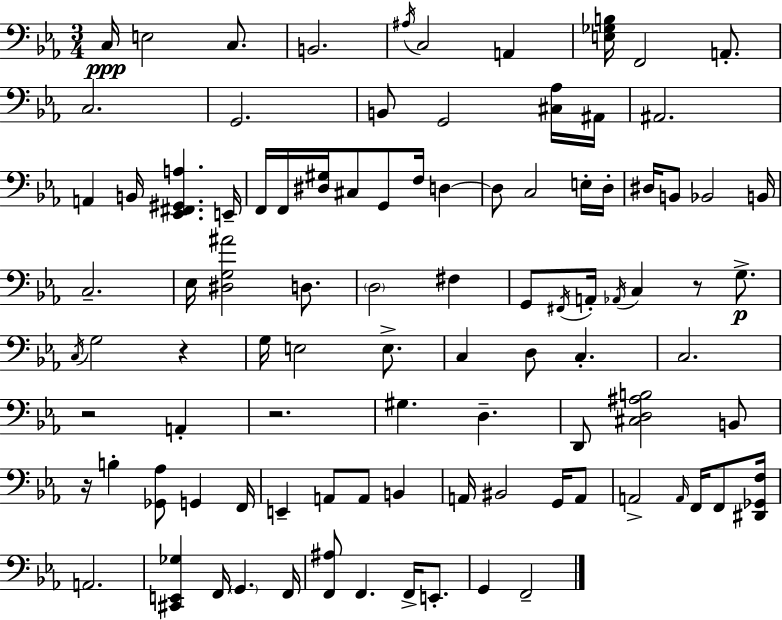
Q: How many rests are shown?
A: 5